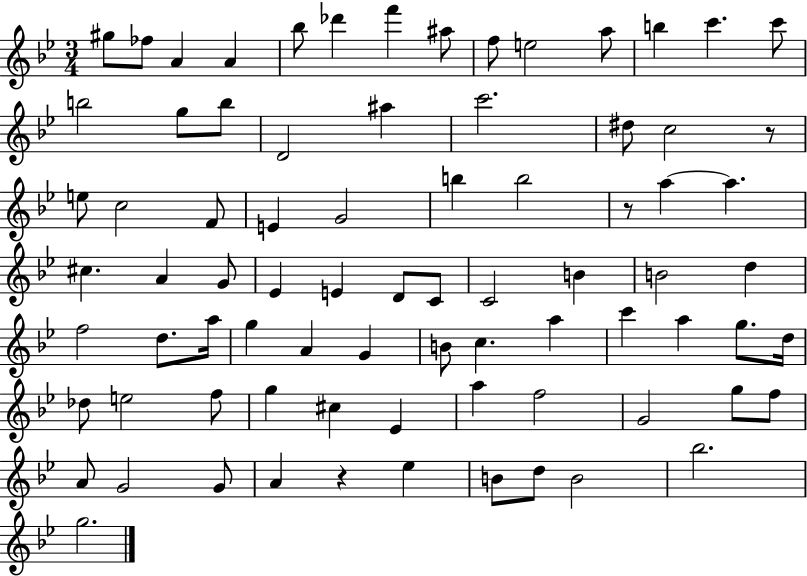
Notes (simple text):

G#5/e Fb5/e A4/q A4/q Bb5/e Db6/q F6/q A#5/e F5/e E5/h A5/e B5/q C6/q. C6/e B5/h G5/e B5/e D4/h A#5/q C6/h. D#5/e C5/h R/e E5/e C5/h F4/e E4/q G4/h B5/q B5/h R/e A5/q A5/q. C#5/q. A4/q G4/e Eb4/q E4/q D4/e C4/e C4/h B4/q B4/h D5/q F5/h D5/e. A5/s G5/q A4/q G4/q B4/e C5/q. A5/q C6/q A5/q G5/e. D5/s Db5/e E5/h F5/e G5/q C#5/q Eb4/q A5/q F5/h G4/h G5/e F5/e A4/e G4/h G4/e A4/q R/q Eb5/q B4/e D5/e B4/h Bb5/h. G5/h.